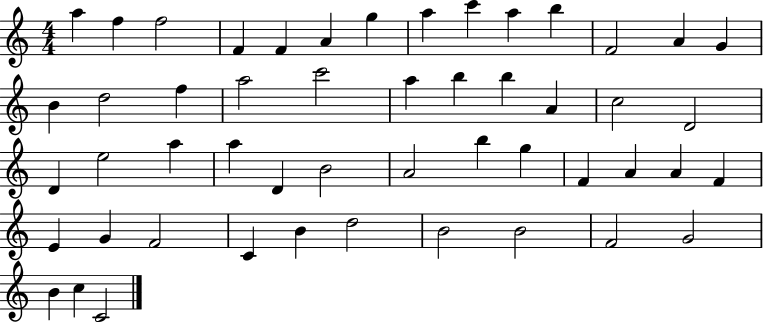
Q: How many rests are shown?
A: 0